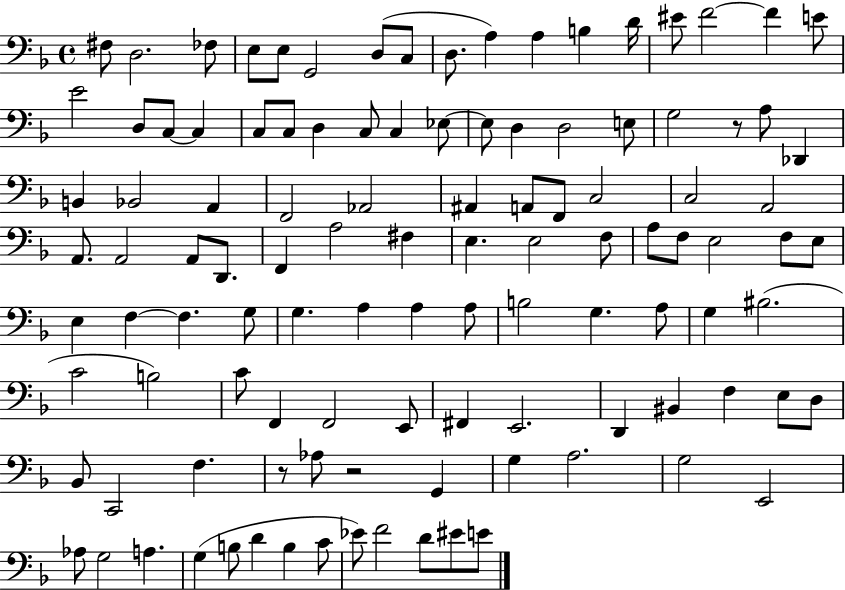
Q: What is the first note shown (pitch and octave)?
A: F#3